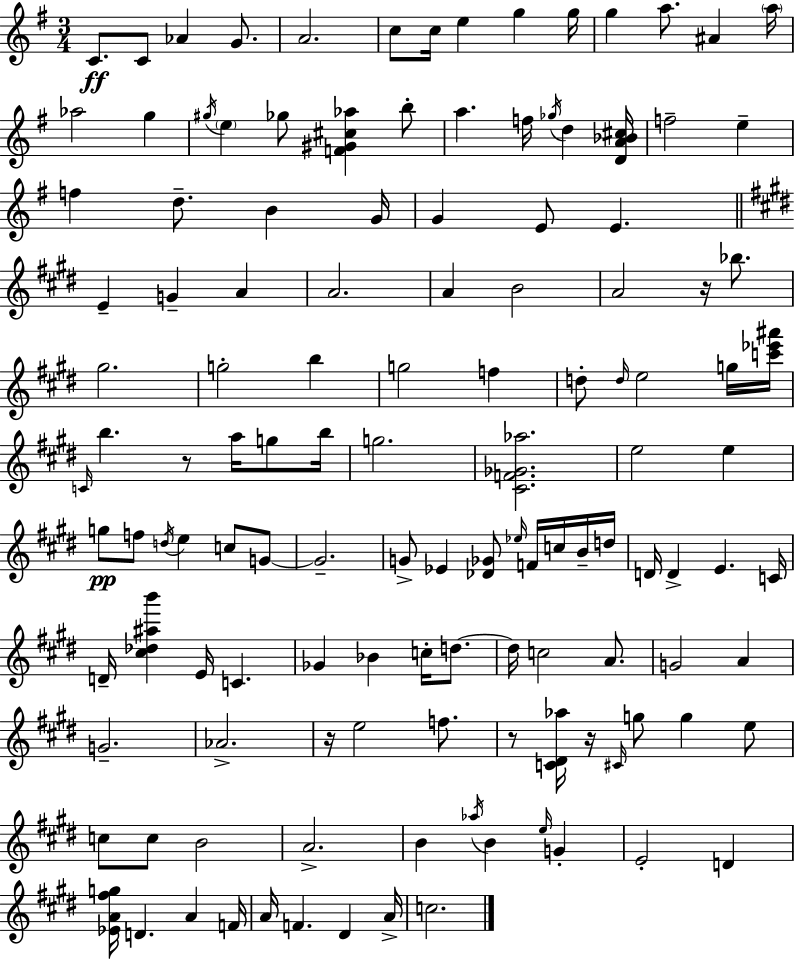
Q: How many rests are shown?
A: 5